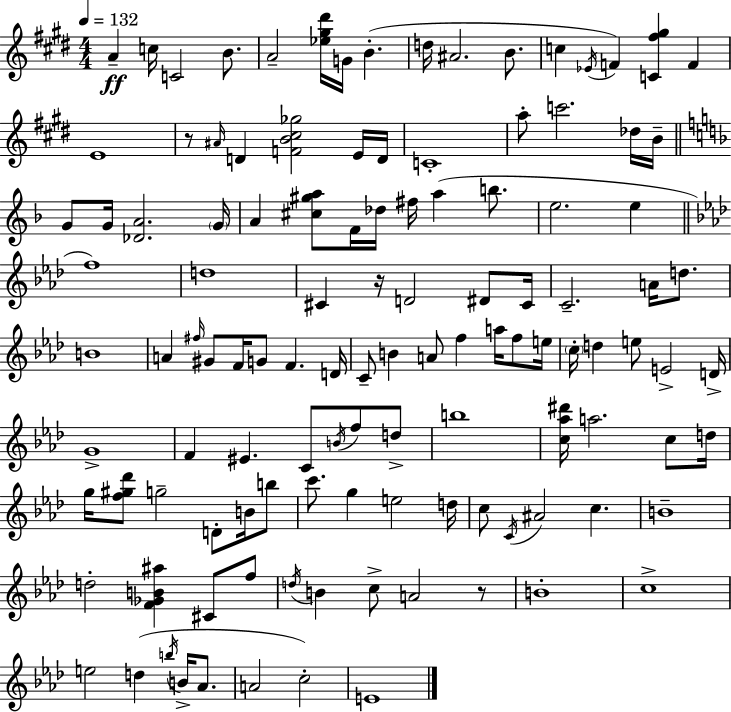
X:1
T:
M:4/4
L:1/8
Q:1/4=132
K:E
!ff!!tenuto!A2 =c/2 =C4 B3/2 | !tenuto!A4 [_egd']/2 =G/2 (.B3 | =d/2 ^A6 B3/2 | =c2 {/_E/2} =F2) [=C^fg]2 =F2 |
E8 | z {^A/2} =D2 [=FBc_g]4 E/2 =D/2 | .=C8 | .a =c'6 _d/2 !tenuto!B/2 ||
K:F
G G/2 [_DA]6 G/2 | A2 [^c^ga] F/2 _d/2 ^f/2 (a2 =b3/2 | e6 e2 ||
K:Ab
f8) | =d8 | ^C2 z/2 =D4 ^D ^C/2 | !tenuto!C6 =A/2 =d3/2 |
=B8 | =A2 {^f/2} ^G =F/2 =G =F3 =D/2 | !tenuto!C =B2 =A f2 =a/2 f =e/2 | .c/2 =d2 =e !accent!=E4 !accent!=D/2 |
!accent!G8 | F2 ^E3 C {/=B/2} f !accent!=d | =b8 | [ca^d']/2 =a6 c =d/2 |
g/2 [f^gd'] !tenuto!=g4 .=D =B/2 =b | c'3/2 g2 =e4 =d/2 | c {/C/2} ^A4 c3 | !tenuto!=B8 |
.=d4 [F_G=B^a]2 ^C f | {/=d/2} =B2 !accent!c =A4 z | .=B8 | !accent!c8 |
=e4 (=d2 {/=b/2} !accent!=B/2 A3/2 | =A4 .c4) | =E8 |]